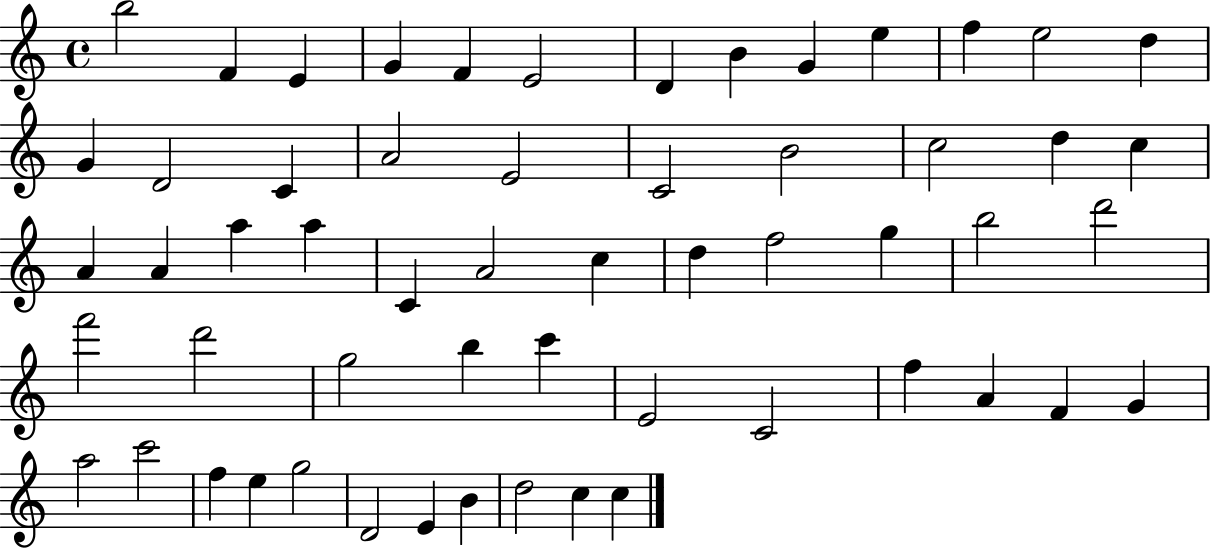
{
  \clef treble
  \time 4/4
  \defaultTimeSignature
  \key c \major
  b''2 f'4 e'4 | g'4 f'4 e'2 | d'4 b'4 g'4 e''4 | f''4 e''2 d''4 | \break g'4 d'2 c'4 | a'2 e'2 | c'2 b'2 | c''2 d''4 c''4 | \break a'4 a'4 a''4 a''4 | c'4 a'2 c''4 | d''4 f''2 g''4 | b''2 d'''2 | \break f'''2 d'''2 | g''2 b''4 c'''4 | e'2 c'2 | f''4 a'4 f'4 g'4 | \break a''2 c'''2 | f''4 e''4 g''2 | d'2 e'4 b'4 | d''2 c''4 c''4 | \break \bar "|."
}